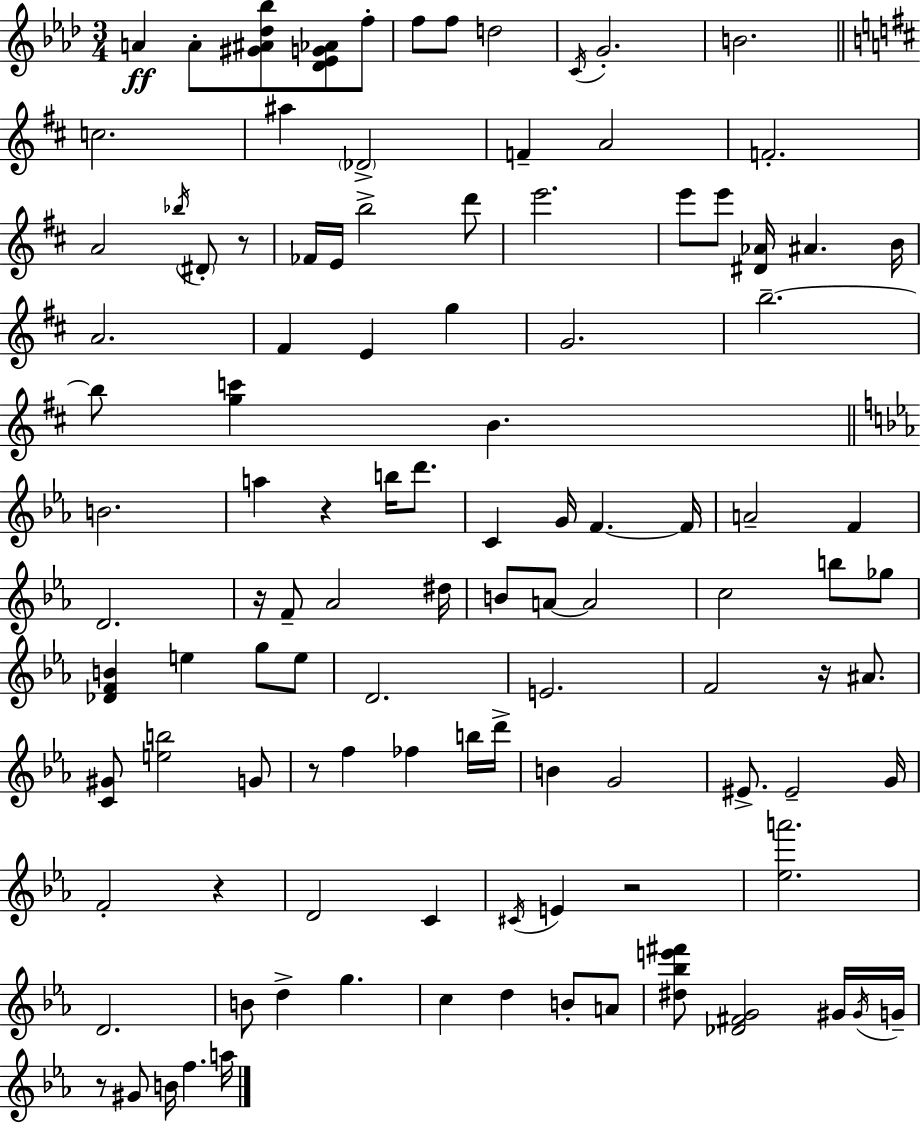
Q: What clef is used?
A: treble